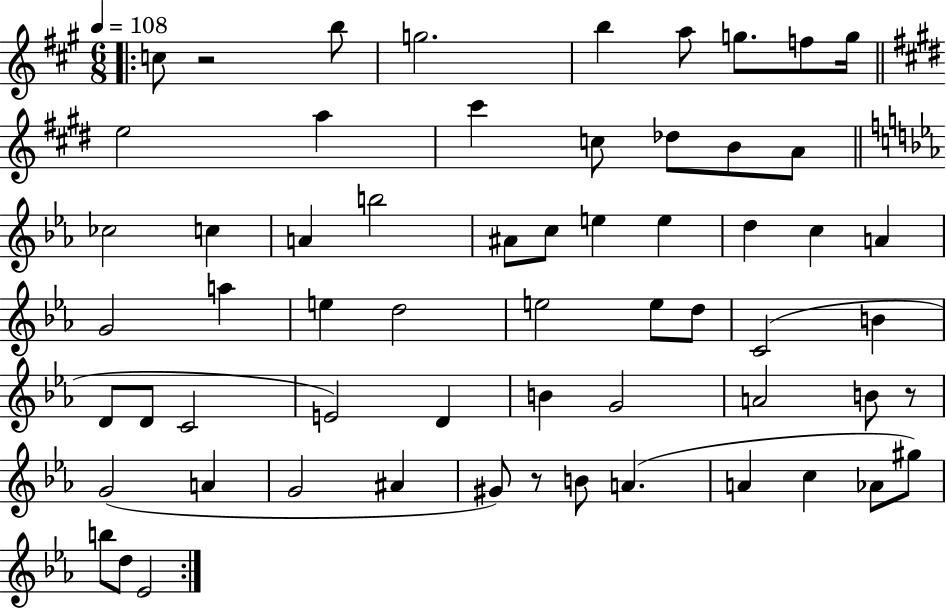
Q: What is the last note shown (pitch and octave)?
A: Eb4